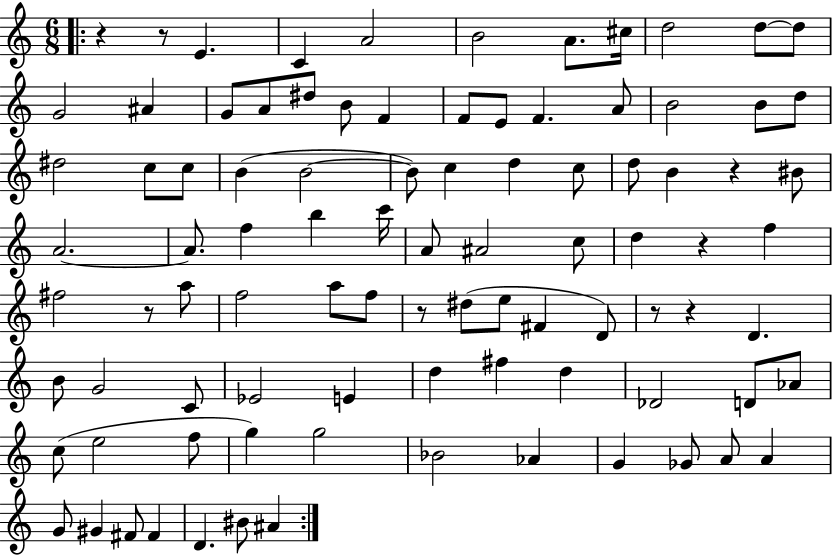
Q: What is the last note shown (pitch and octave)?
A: A#4